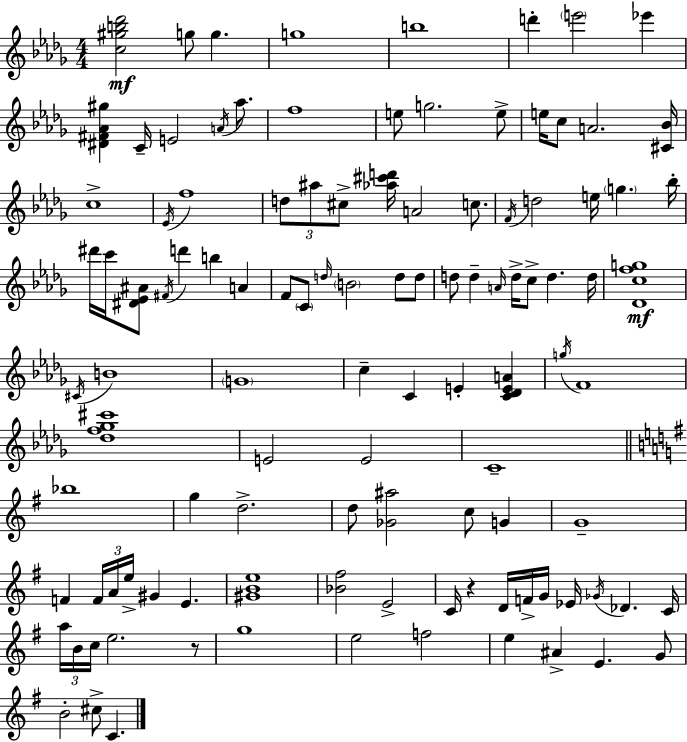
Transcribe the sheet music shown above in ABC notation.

X:1
T:
M:4/4
L:1/8
K:Bbm
!mf![c^g=bd']4 =g =g3 | =g8 | =b8 | .=d'2 =e'4 _e'2 |
[^D^FA^g]2 !tenuto!C/2 =E4 {/=A/2} _a3/2 | f8 | =e =g6 !accent!=e | =e/2 c =A6 [^CB]/2 |
!accent!c8 | {/E/2} f8 | (3=d ^a !accent!^c [_a^c'=d']/2 =A4 =c3/2 | {/F/2} =d4 =e/2 =g3 .b/2 |
^d'/2 c'/2 [^DE^A] {/^F/2} =d'2 =b2 =A2 | F C {=d/2} =B4 =d =d | =d !tenuto!=d2 {=A/2} !accent!=d/2 !accent!c =d3 =d/2 | !mf![Dcf=g]8 |
{/^C/2} =B8 | =G8 | !tenuto!c2 C2 .=E2 [CD=E=A]2 | {/=g/2} F8 |
[dfg^c']8 | =E4 =E4 | !tenuto!C8 ||
K:G
_b8 | g2 !accent!d6 | d [_G^a]4 c =G2 | !tenuto!G8 |
=F2 (3=F/2 A/2 !accent!e/2 ^G2 E3 | [^GBe]8 | [_Bf]4 !accent!E4 | C/2 z2 D/2 !accent!=F/2 G/2 _E/2 {/_G/2} _D3 C/2 |
(3a/2 B/2 c/2 e6 z | g8 | e4 =f4 | e2 !accent!^A2 E3 G |
.B4 !accent!^c =C3 |]